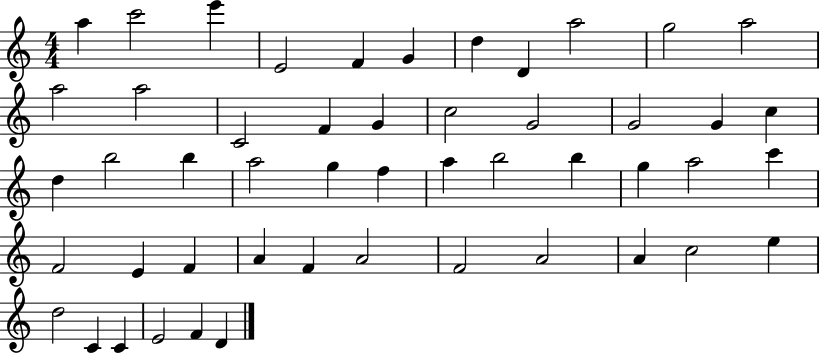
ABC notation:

X:1
T:
M:4/4
L:1/8
K:C
a2 c'4 e'2 | E4 F2 G2 | d2 D2 a4 | g4 a4 |
a4 a4 | C4 F2 G2 | c4 G4 | G4 G2 c2 |
d2 b4 b2 | a4 g2 f2 | a2 b4 b2 | g2 a4 c'2 |
F4 E2 F2 | A2 F2 A4 | F4 A4 | A2 c4 e2 |
d4 C2 C2 | E4 F2 D2 |]